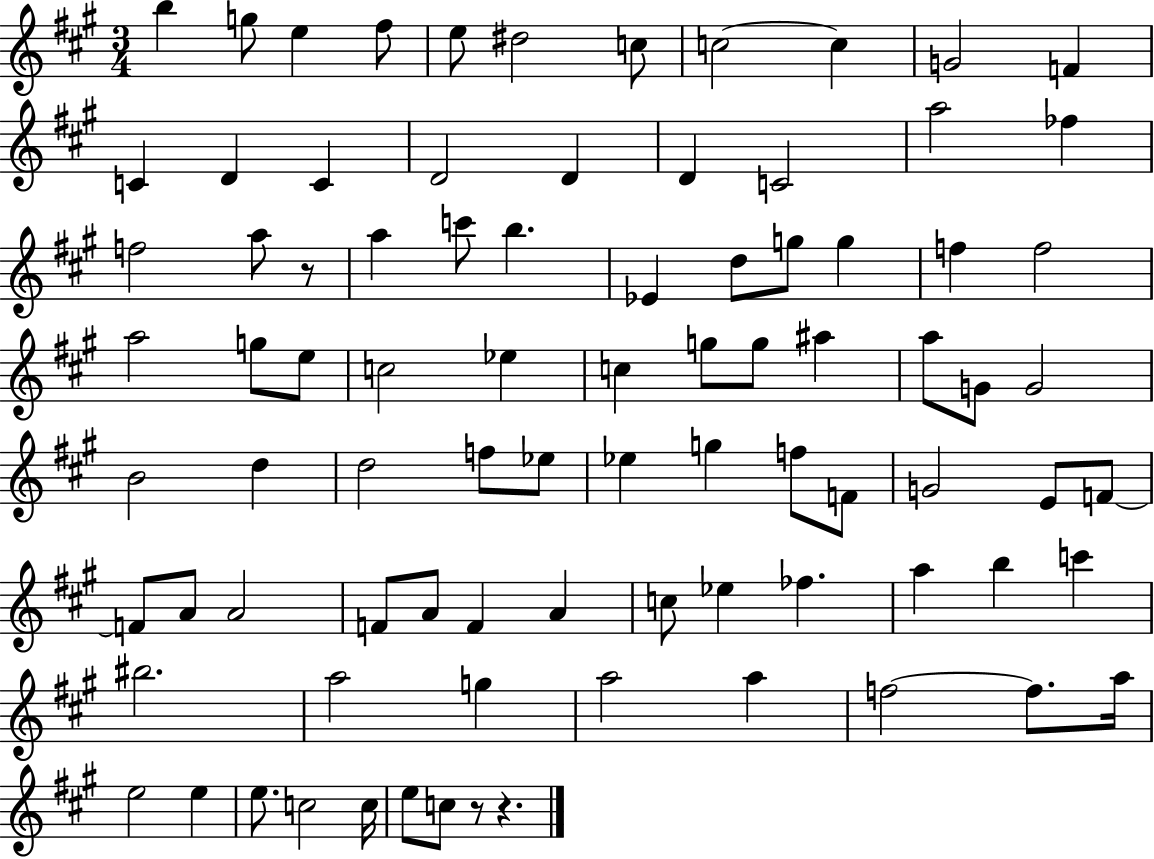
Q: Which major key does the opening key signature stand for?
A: A major